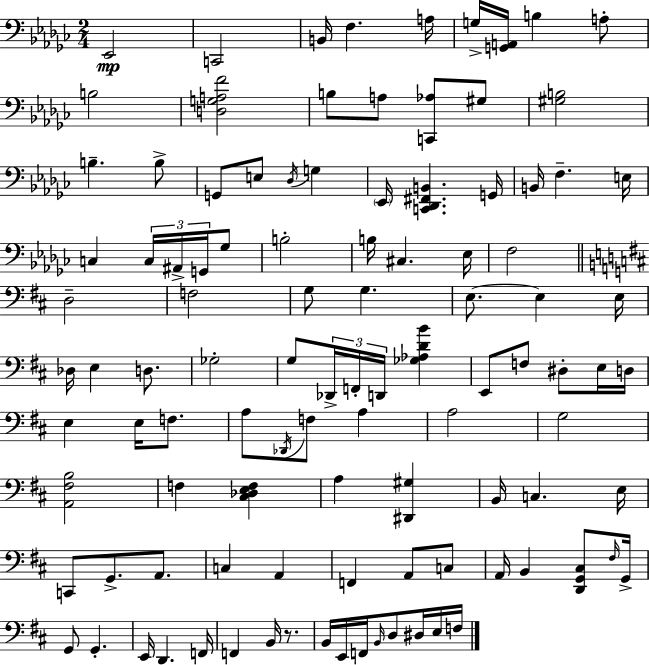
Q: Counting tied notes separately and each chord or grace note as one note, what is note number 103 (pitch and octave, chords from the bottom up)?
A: E3